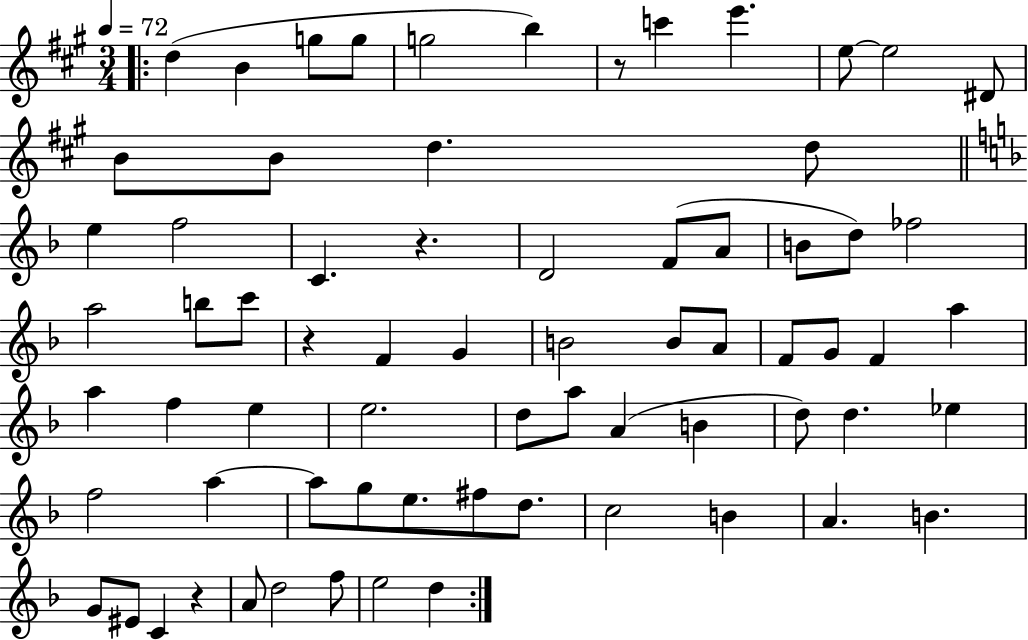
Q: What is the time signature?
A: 3/4